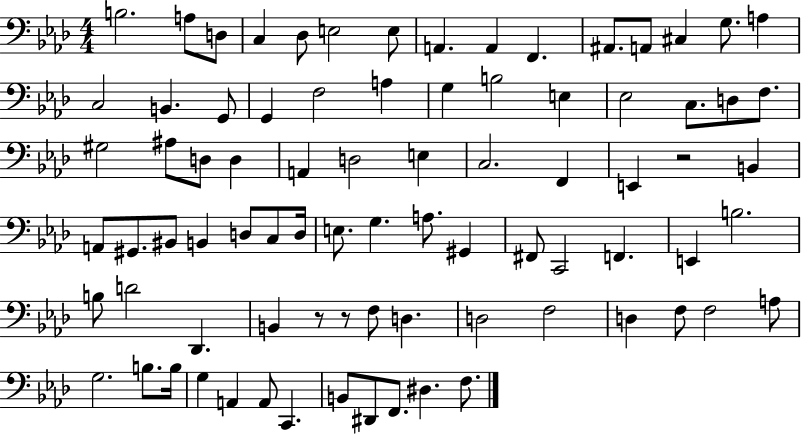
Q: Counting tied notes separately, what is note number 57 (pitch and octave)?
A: D4